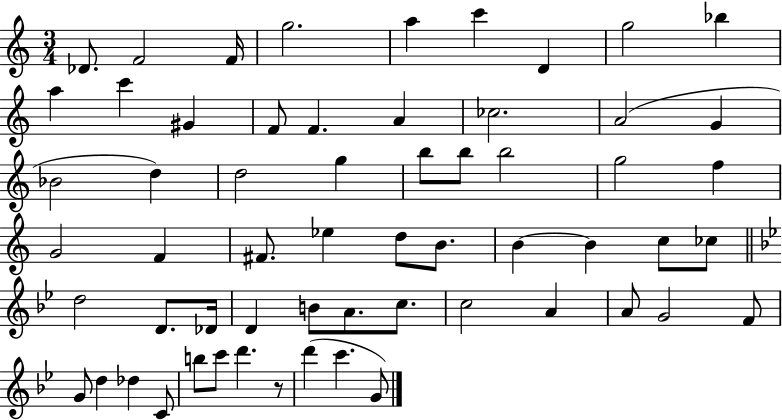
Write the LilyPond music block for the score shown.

{
  \clef treble
  \numericTimeSignature
  \time 3/4
  \key c \major
  des'8. f'2 f'16 | g''2. | a''4 c'''4 d'4 | g''2 bes''4 | \break a''4 c'''4 gis'4 | f'8 f'4. a'4 | ces''2. | a'2( g'4 | \break bes'2 d''4) | d''2 g''4 | b''8 b''8 b''2 | g''2 f''4 | \break g'2 f'4 | fis'8. ees''4 d''8 b'8. | b'4~ b'4 c''8 ces''8 | \bar "||" \break \key g \minor d''2 d'8. des'16 | d'4 b'8 a'8. c''8. | c''2 a'4 | a'8 g'2 f'8 | \break g'8 d''4 des''4 c'8 | b''8 c'''8 d'''4. r8 | d'''4( c'''4. g'8) | \bar "|."
}